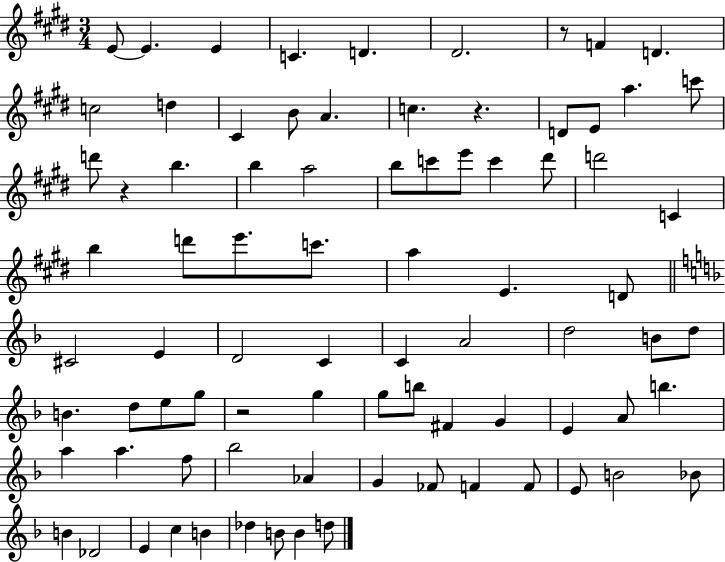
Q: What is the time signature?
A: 3/4